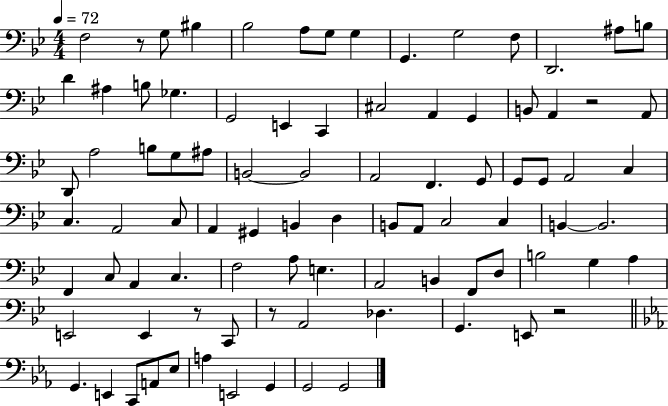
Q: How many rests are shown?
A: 5